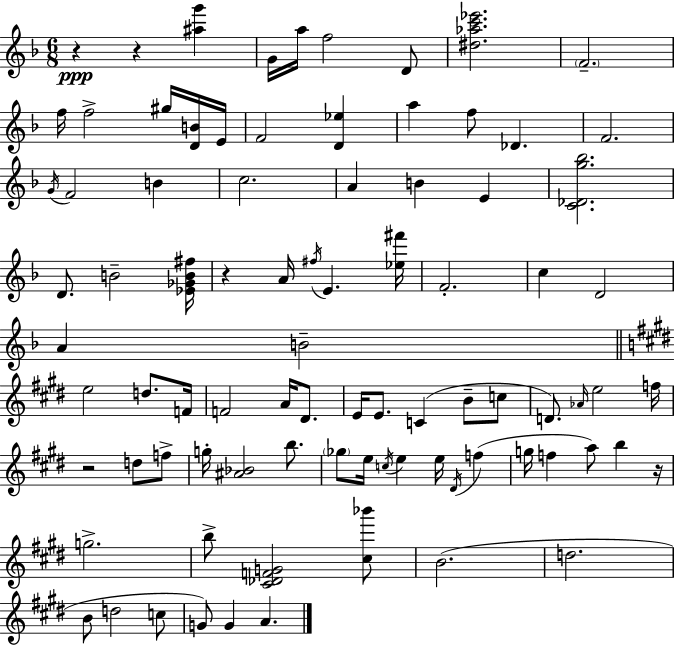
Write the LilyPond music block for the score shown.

{
  \clef treble
  \numericTimeSignature
  \time 6/8
  \key f \major
  r4\ppp r4 <ais'' g'''>4 | g'16 a''16 f''2 d'8 | <dis'' aes'' c''' ees'''>2. | \parenthesize f'2.-- | \break f''16 f''2-> gis''16 <d' b'>16 e'16 | f'2 <d' ees''>4 | a''4 f''8 des'4. | f'2. | \break \acciaccatura { g'16 } f'2 b'4 | c''2. | a'4 b'4 e'4 | <c' des' g'' bes''>2. | \break d'8. b'2-- <ees' ges' b' fis''>16 | r4 a'16 \acciaccatura { fis''16 } e'4. <ees'' fis'''>16 | f'2.-. | c''4 d'2 | \break a'4 b'2-- | \bar "||" \break \key e \major e''2 d''8. f'16 | f'2 a'16 dis'8. | e'16 e'8. c'4( b'8-- c''8 | d'8.) \grace { aes'16 } e''2 f''16 | \break r2 d''8 f''8-> | g''16-. <ais' bes'>2 b''8. | \parenthesize ges''8 e''16 \acciaccatura { c''16 } e''4 e''16 \acciaccatura { dis'16 } f''4( | g''16 f''4 a''8) b''4 r16 | \break g''2.-> | b''8-> <cis' des' f' g'>2 <cis'' bes'''>8 | b'2.( | d''2. | \break b'8 d''2 c''8 | g'8) g'4 a'4. | \bar "|."
}